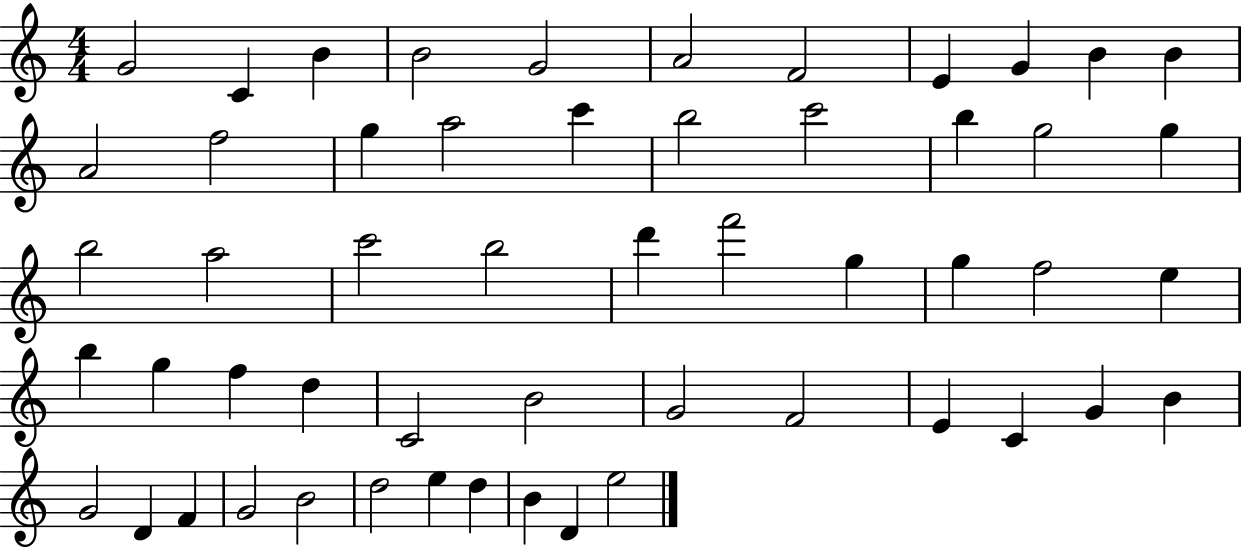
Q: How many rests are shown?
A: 0